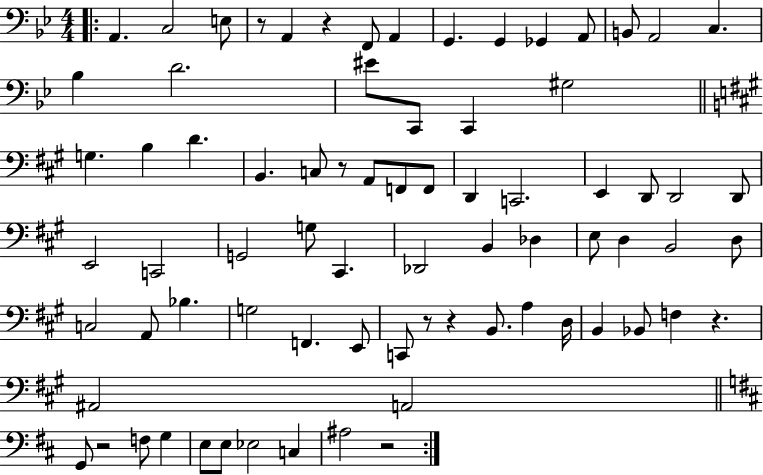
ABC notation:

X:1
T:
M:4/4
L:1/8
K:Bb clef=bass
|: A,,3 C,4 =E, | z A,,2 z2 F,, A,,2 | G,,3 G,,2 _G,,2 A,, | =B,, A,,4 C,3 |
B,2 D6 | ^E C,, C,,2 ^G,4 ||
K:A clef=bass
=G,3 B,2 D3 | B,,3 =C, z A,, =F,, =F,, | D,,2 =C,,6 | E,,2 D,, D,,4 D,, |
E,,4 =C,,4 | =G,,4 =G, C,,3 | _D,,4 B,,2 _D,2 | E, D,2 B,,4 D, |
=C,4 A,, _B,3 | =G,4 =F,,3 E,, | =C,, z z2 B,,3/2 A,2 D,/2 | B,,2 _B,, =F,2 z3 |
^A,,4 =A,,4 ||
K:D clef=bass
G,, z4 =F, G,2 | E, E, _E,4 =C,2 | ^A,4 z4 :|